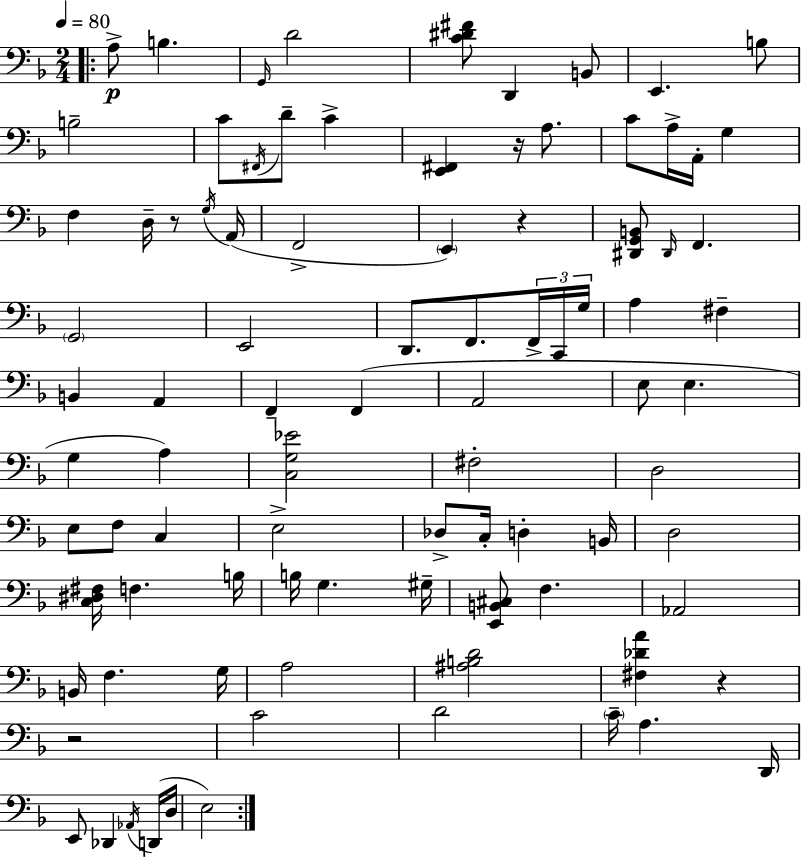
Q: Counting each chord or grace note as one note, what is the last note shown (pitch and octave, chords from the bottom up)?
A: E3